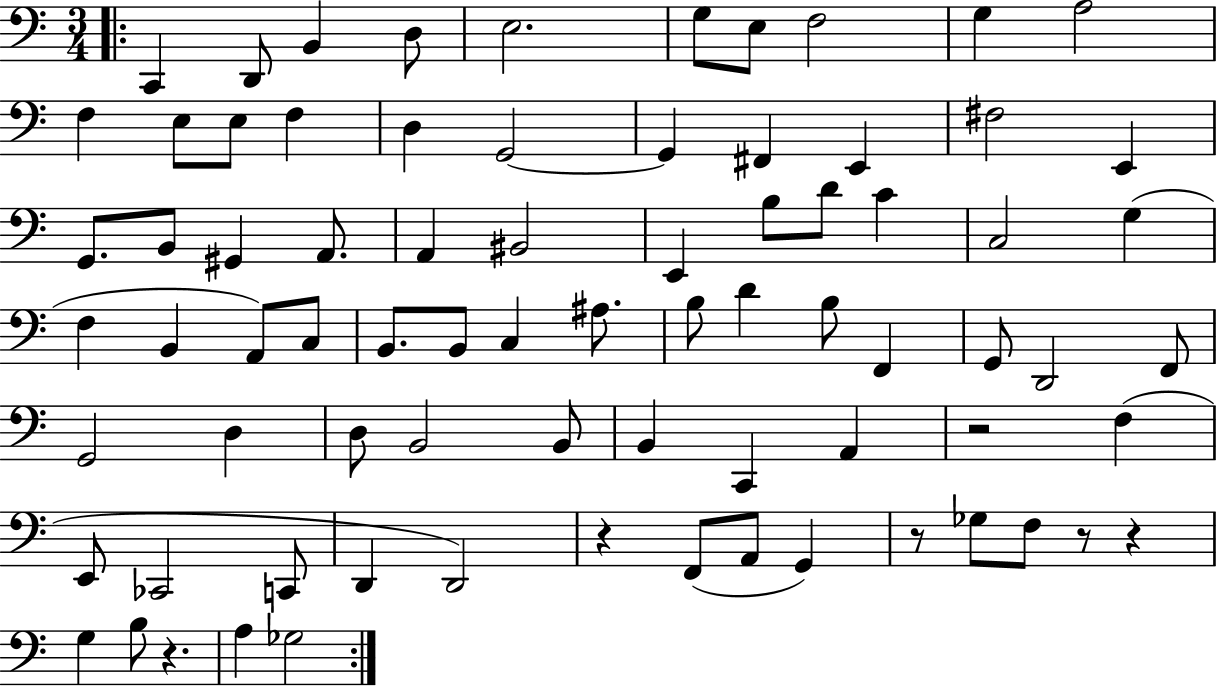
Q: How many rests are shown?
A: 6